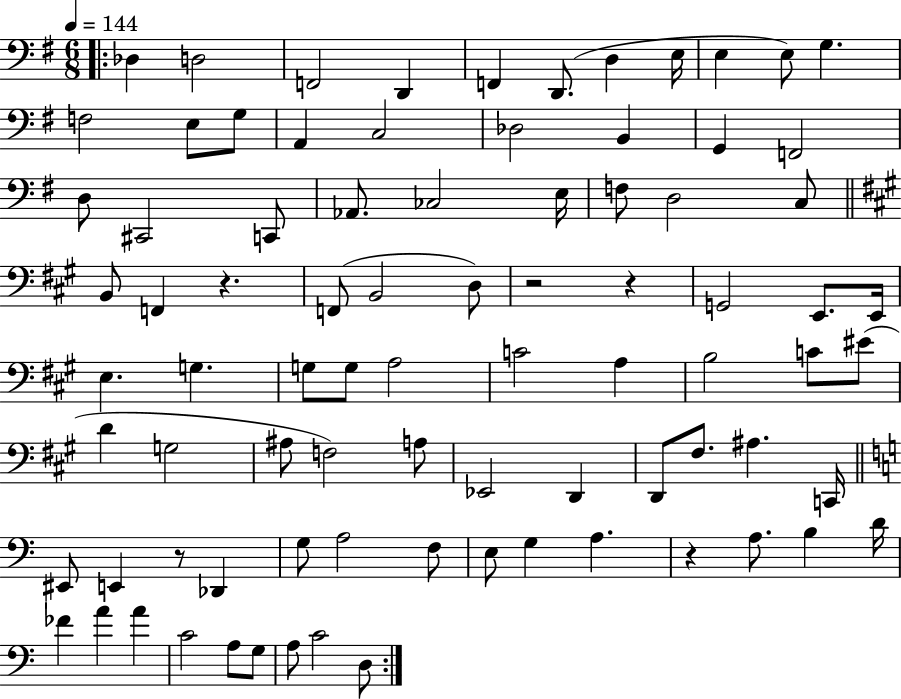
{
  \clef bass
  \numericTimeSignature
  \time 6/8
  \key g \major
  \tempo 4 = 144
  \repeat volta 2 { \bar ".|:" des4 d2 | f,2 d,4 | f,4 d,8.( d4 e16 | e4 e8) g4. | \break f2 e8 g8 | a,4 c2 | des2 b,4 | g,4 f,2 | \break d8 cis,2 c,8 | aes,8. ces2 e16 | f8 d2 c8 | \bar "||" \break \key a \major b,8 f,4 r4. | f,8( b,2 d8) | r2 r4 | g,2 e,8. e,16 | \break e4. g4. | g8 g8 a2 | c'2 a4 | b2 c'8 eis'8( | \break d'4 g2 | ais8 f2) a8 | ees,2 d,4 | d,8 fis8. ais4. c,16 | \break \bar "||" \break \key c \major eis,8 e,4 r8 des,4 | g8 a2 f8 | e8 g4 a4. | r4 a8. b4 d'16 | \break fes'4 a'4 a'4 | c'2 a8 g8 | a8 c'2 d8 | }
}